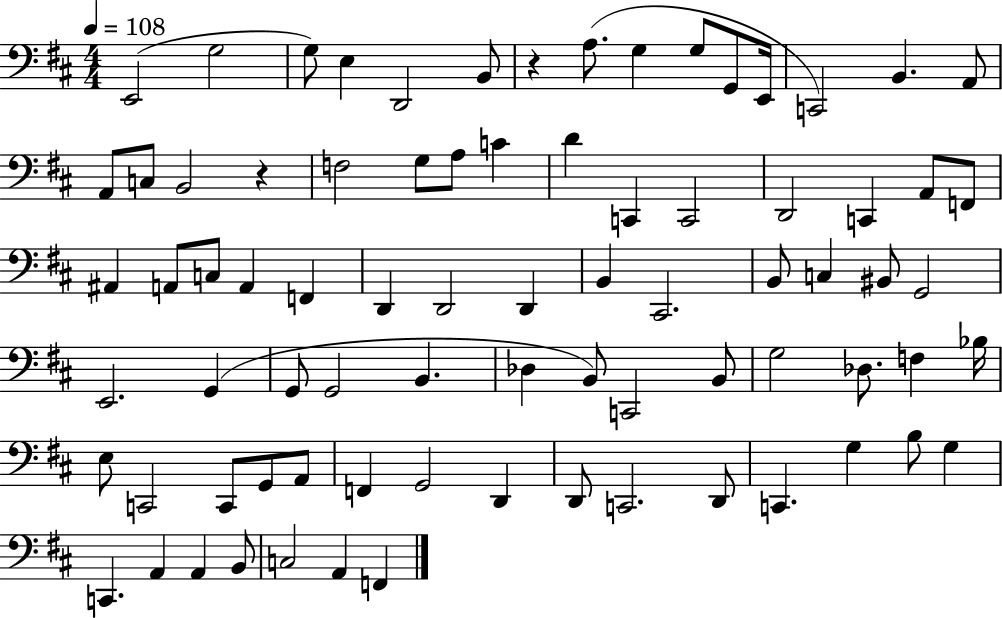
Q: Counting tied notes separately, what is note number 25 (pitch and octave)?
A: D2